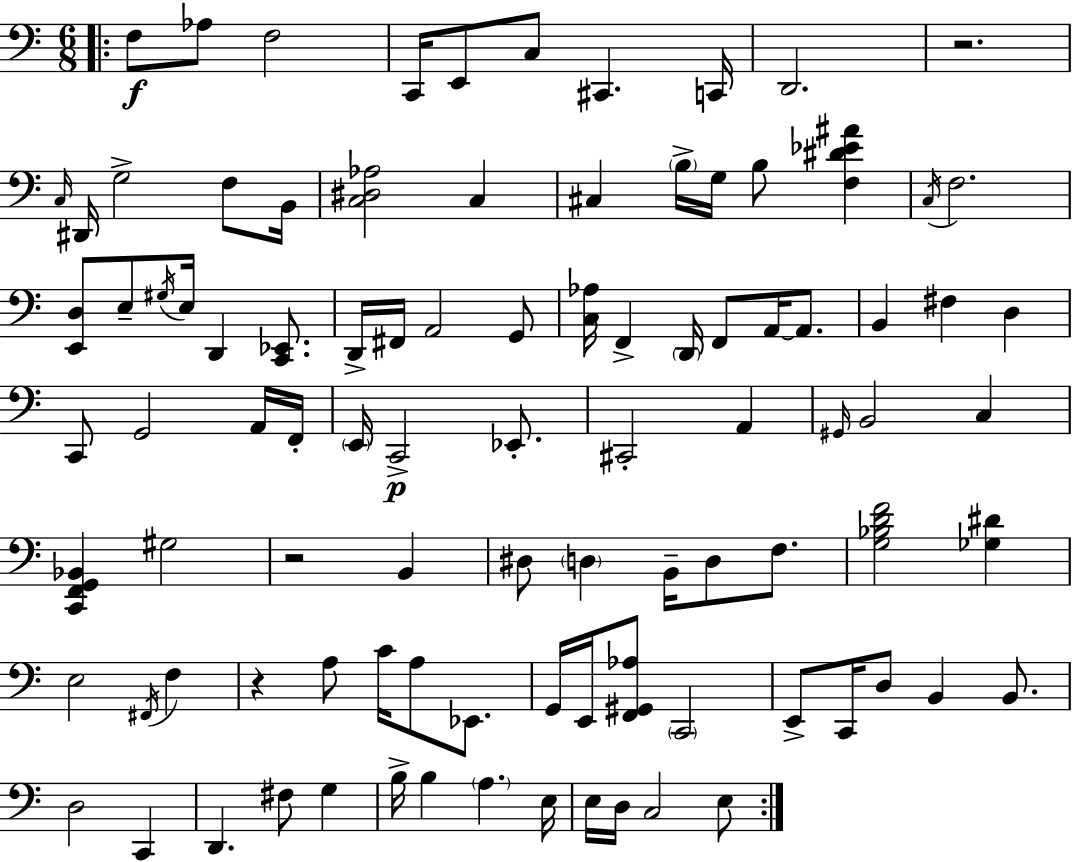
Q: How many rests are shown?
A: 3